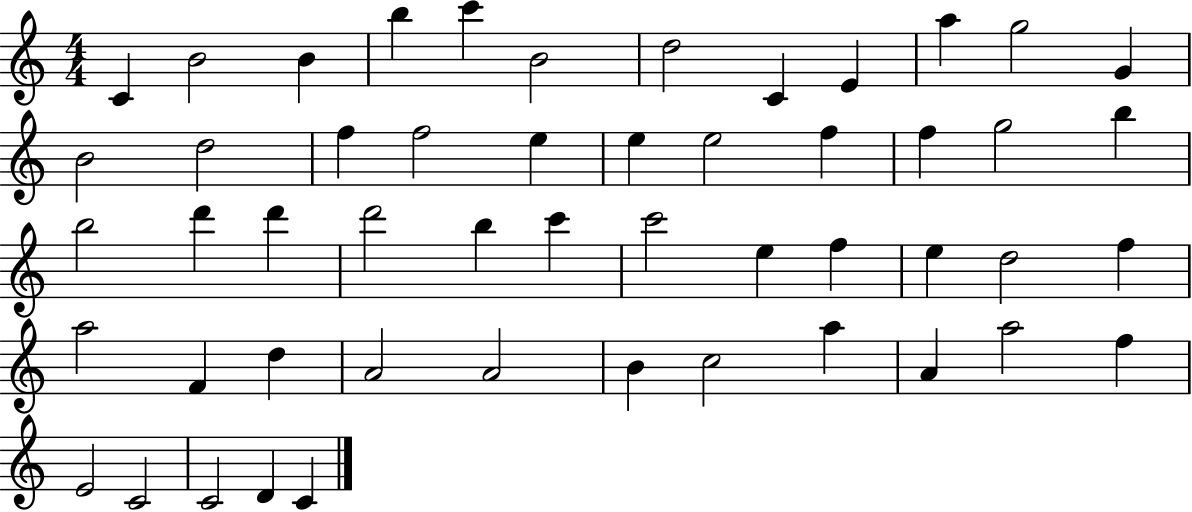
{
  \clef treble
  \numericTimeSignature
  \time 4/4
  \key c \major
  c'4 b'2 b'4 | b''4 c'''4 b'2 | d''2 c'4 e'4 | a''4 g''2 g'4 | \break b'2 d''2 | f''4 f''2 e''4 | e''4 e''2 f''4 | f''4 g''2 b''4 | \break b''2 d'''4 d'''4 | d'''2 b''4 c'''4 | c'''2 e''4 f''4 | e''4 d''2 f''4 | \break a''2 f'4 d''4 | a'2 a'2 | b'4 c''2 a''4 | a'4 a''2 f''4 | \break e'2 c'2 | c'2 d'4 c'4 | \bar "|."
}